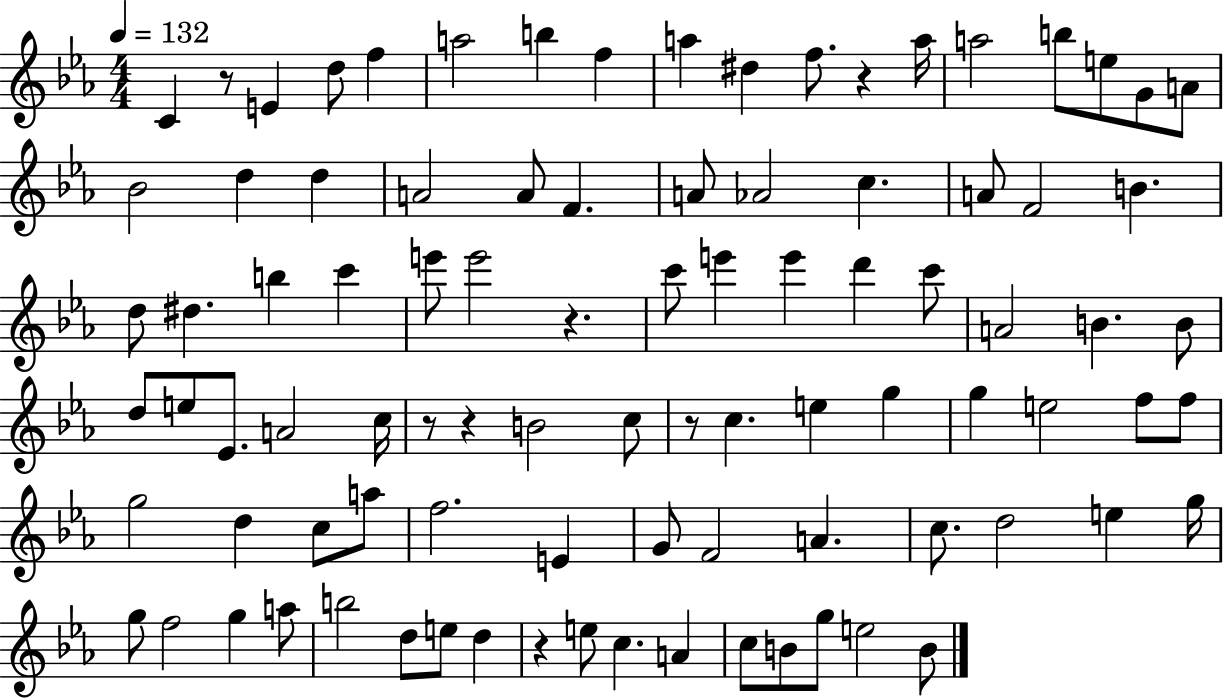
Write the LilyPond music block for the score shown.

{
  \clef treble
  \numericTimeSignature
  \time 4/4
  \key ees \major
  \tempo 4 = 132
  c'4 r8 e'4 d''8 f''4 | a''2 b''4 f''4 | a''4 dis''4 f''8. r4 a''16 | a''2 b''8 e''8 g'8 a'8 | \break bes'2 d''4 d''4 | a'2 a'8 f'4. | a'8 aes'2 c''4. | a'8 f'2 b'4. | \break d''8 dis''4. b''4 c'''4 | e'''8 e'''2 r4. | c'''8 e'''4 e'''4 d'''4 c'''8 | a'2 b'4. b'8 | \break d''8 e''8 ees'8. a'2 c''16 | r8 r4 b'2 c''8 | r8 c''4. e''4 g''4 | g''4 e''2 f''8 f''8 | \break g''2 d''4 c''8 a''8 | f''2. e'4 | g'8 f'2 a'4. | c''8. d''2 e''4 g''16 | \break g''8 f''2 g''4 a''8 | b''2 d''8 e''8 d''4 | r4 e''8 c''4. a'4 | c''8 b'8 g''8 e''2 b'8 | \break \bar "|."
}